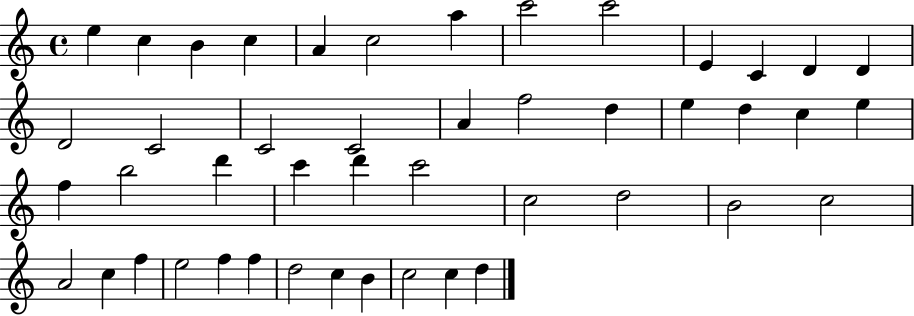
{
  \clef treble
  \time 4/4
  \defaultTimeSignature
  \key c \major
  e''4 c''4 b'4 c''4 | a'4 c''2 a''4 | c'''2 c'''2 | e'4 c'4 d'4 d'4 | \break d'2 c'2 | c'2 c'2 | a'4 f''2 d''4 | e''4 d''4 c''4 e''4 | \break f''4 b''2 d'''4 | c'''4 d'''4 c'''2 | c''2 d''2 | b'2 c''2 | \break a'2 c''4 f''4 | e''2 f''4 f''4 | d''2 c''4 b'4 | c''2 c''4 d''4 | \break \bar "|."
}